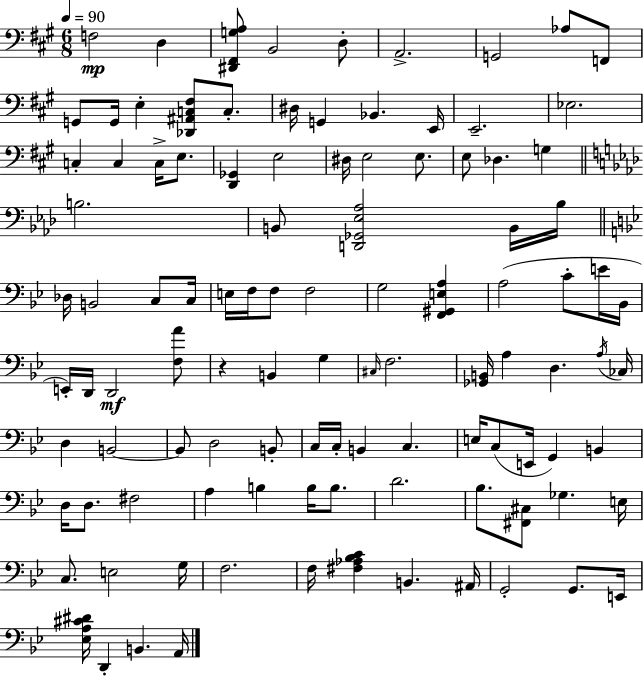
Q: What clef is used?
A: bass